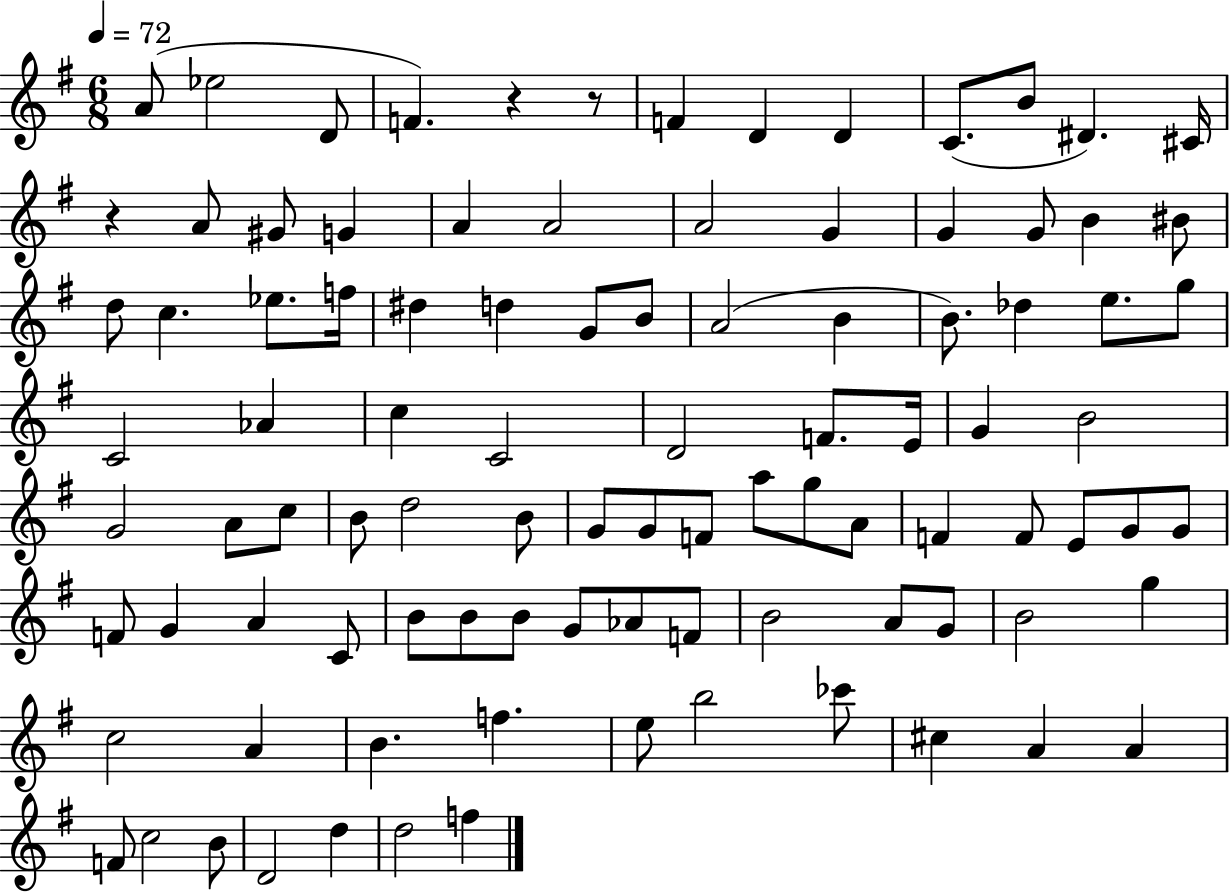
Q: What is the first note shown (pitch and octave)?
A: A4